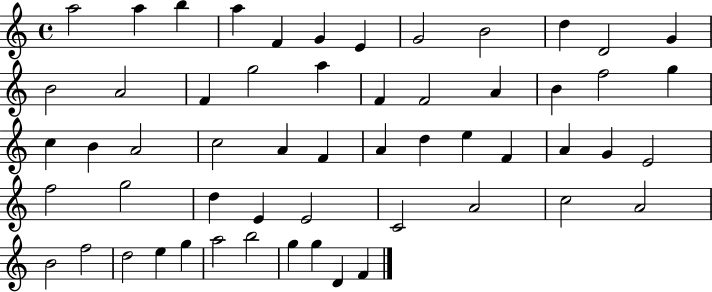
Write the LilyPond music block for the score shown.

{
  \clef treble
  \time 4/4
  \defaultTimeSignature
  \key c \major
  a''2 a''4 b''4 | a''4 f'4 g'4 e'4 | g'2 b'2 | d''4 d'2 g'4 | \break b'2 a'2 | f'4 g''2 a''4 | f'4 f'2 a'4 | b'4 f''2 g''4 | \break c''4 b'4 a'2 | c''2 a'4 f'4 | a'4 d''4 e''4 f'4 | a'4 g'4 e'2 | \break f''2 g''2 | d''4 e'4 e'2 | c'2 a'2 | c''2 a'2 | \break b'2 f''2 | d''2 e''4 g''4 | a''2 b''2 | g''4 g''4 d'4 f'4 | \break \bar "|."
}